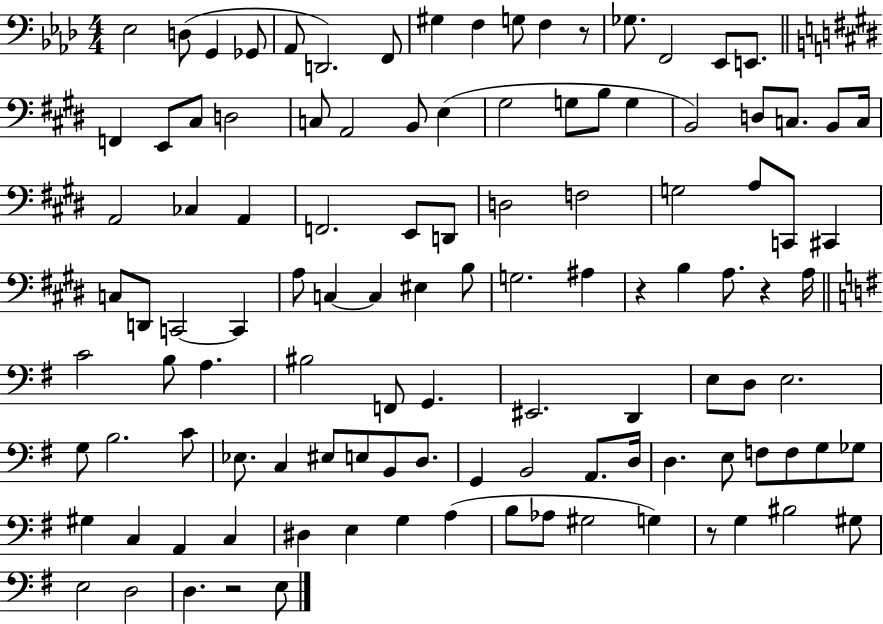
{
  \clef bass
  \numericTimeSignature
  \time 4/4
  \key aes \major
  ees2 d8( g,4 ges,8 | aes,8 d,2.) f,8 | gis4 f4 g8 f4 r8 | ges8. f,2 ees,8 e,8. | \break \bar "||" \break \key e \major f,4 e,8 cis8 d2 | c8 a,2 b,8 e4( | gis2 g8 b8 g4 | b,2) d8 c8. b,8 c16 | \break a,2 ces4 a,4 | f,2. e,8 d,8 | d2 f2 | g2 a8 c,8 cis,4 | \break c8 d,8 c,2~ c,4 | a8 c4~ c4 eis4 b8 | g2. ais4 | r4 b4 a8. r4 a16 | \break \bar "||" \break \key g \major c'2 b8 a4. | bis2 f,8 g,4. | eis,2. d,4 | e8 d8 e2. | \break g8 b2. c'8 | ees8. c4 eis8 e8 b,8 d8. | g,4 b,2 a,8. d16 | d4. e8 f8 f8 g8 ges8 | \break gis4 c4 a,4 c4 | dis4 e4 g4 a4( | b8 aes8 gis2 g4) | r8 g4 bis2 gis8 | \break e2 d2 | d4. r2 e8 | \bar "|."
}